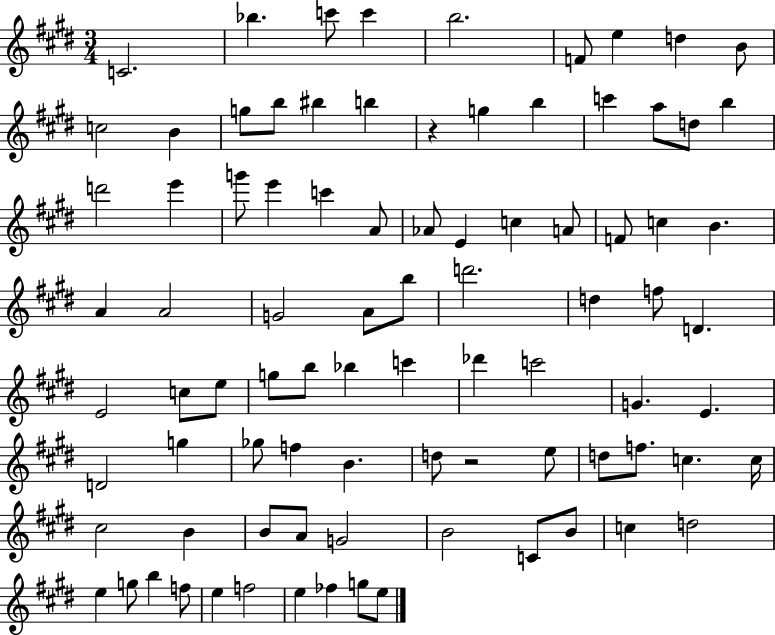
C4/h. Bb5/q. C6/e C6/q B5/h. F4/e E5/q D5/q B4/e C5/h B4/q G5/e B5/e B#5/q B5/q R/q G5/q B5/q C6/q A5/e D5/e B5/q D6/h E6/q G6/e E6/q C6/q A4/e Ab4/e E4/q C5/q A4/e F4/e C5/q B4/q. A4/q A4/h G4/h A4/e B5/e D6/h. D5/q F5/e D4/q. E4/h C5/e E5/e G5/e B5/e Bb5/q C6/q Db6/q C6/h G4/q. E4/q. D4/h G5/q Gb5/e F5/q B4/q. D5/e R/h E5/e D5/e F5/e. C5/q. C5/s C#5/h B4/q B4/e A4/e G4/h B4/h C4/e B4/e C5/q D5/h E5/q G5/e B5/q F5/e E5/q F5/h E5/q Fb5/q G5/e E5/e